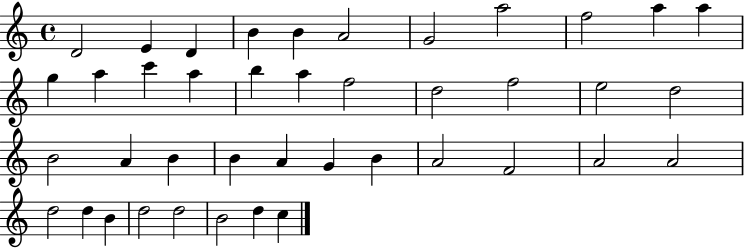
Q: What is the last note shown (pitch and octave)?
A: C5